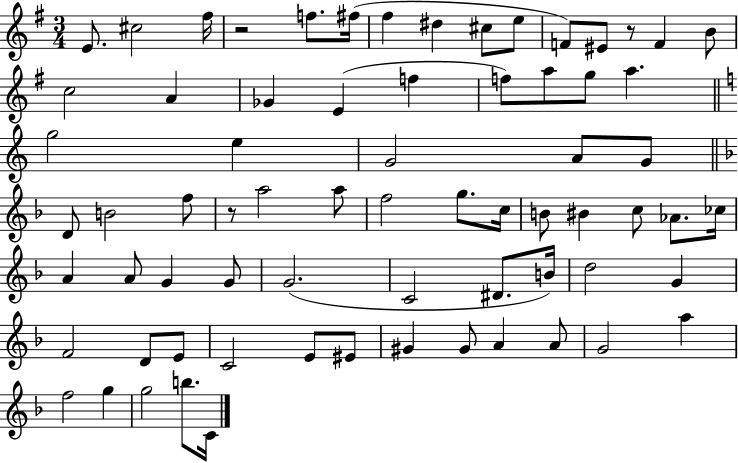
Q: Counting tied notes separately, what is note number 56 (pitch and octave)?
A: E#4